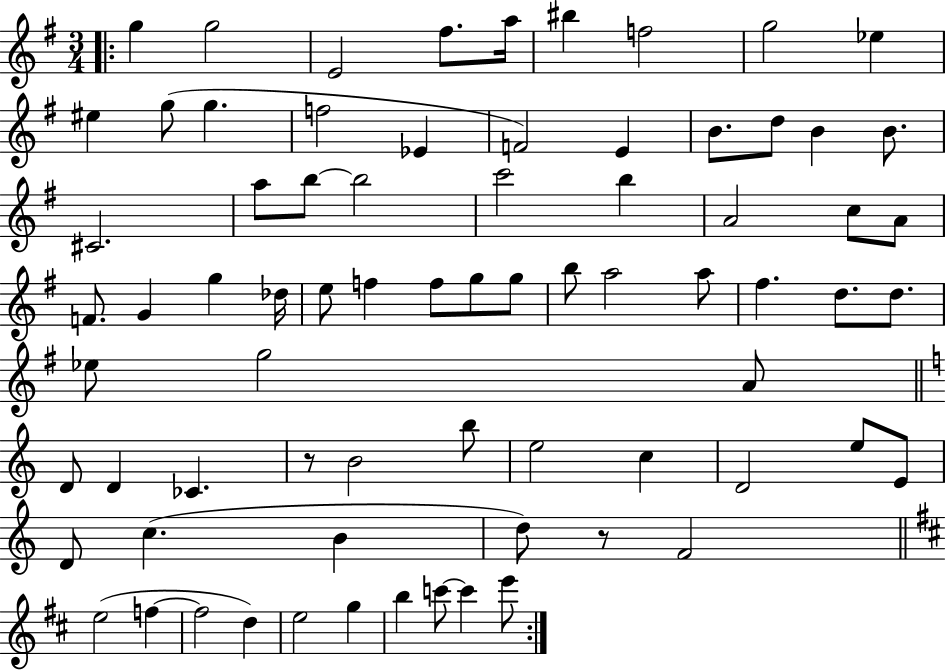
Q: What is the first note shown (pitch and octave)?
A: G5